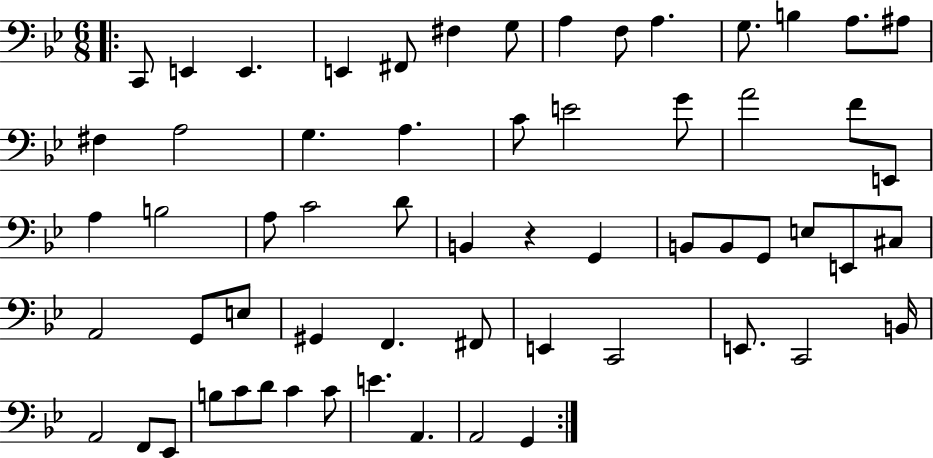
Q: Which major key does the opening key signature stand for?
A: Bb major